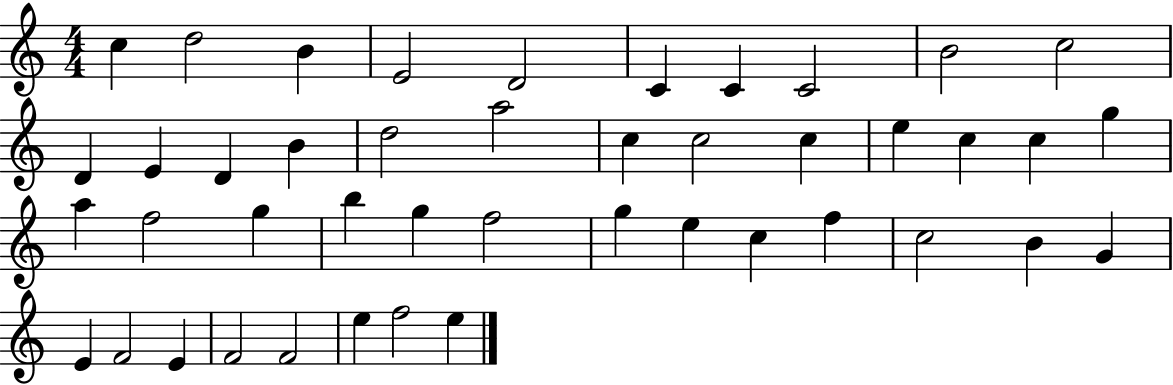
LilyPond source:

{
  \clef treble
  \numericTimeSignature
  \time 4/4
  \key c \major
  c''4 d''2 b'4 | e'2 d'2 | c'4 c'4 c'2 | b'2 c''2 | \break d'4 e'4 d'4 b'4 | d''2 a''2 | c''4 c''2 c''4 | e''4 c''4 c''4 g''4 | \break a''4 f''2 g''4 | b''4 g''4 f''2 | g''4 e''4 c''4 f''4 | c''2 b'4 g'4 | \break e'4 f'2 e'4 | f'2 f'2 | e''4 f''2 e''4 | \bar "|."
}